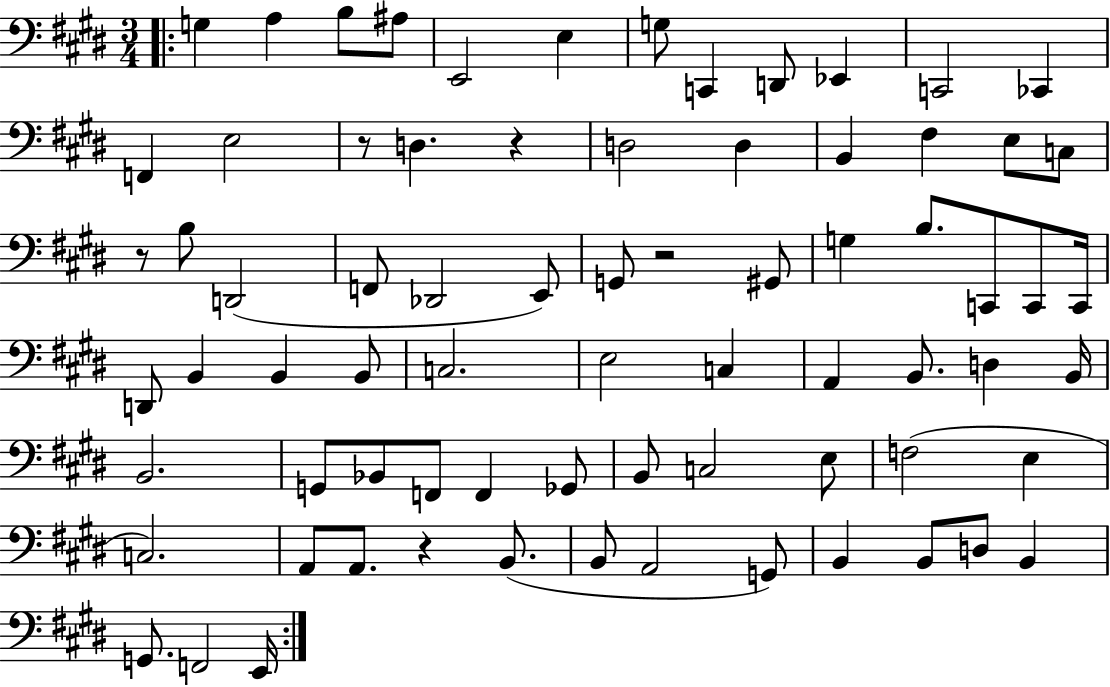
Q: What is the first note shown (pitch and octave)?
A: G3